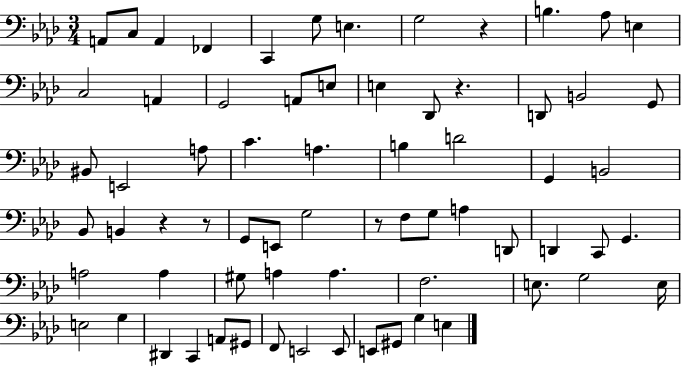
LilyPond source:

{
  \clef bass
  \numericTimeSignature
  \time 3/4
  \key aes \major
  a,8 c8 a,4 fes,4 | c,4 g8 e4. | g2 r4 | b4. aes8 e4 | \break c2 a,4 | g,2 a,8 e8 | e4 des,8 r4. | d,8 b,2 g,8 | \break bis,8 e,2 a8 | c'4. a4. | b4 d'2 | g,4 b,2 | \break bes,8 b,4 r4 r8 | g,8 e,8 g2 | r8 f8 g8 a4 d,8 | d,4 c,8 g,4. | \break a2 a4 | gis8 a4 a4. | f2. | e8. g2 e16 | \break e2 g4 | dis,4 c,4 a,8 gis,8 | f,8 e,2 e,8 | e,8 gis,8 g4 e4 | \break \bar "|."
}